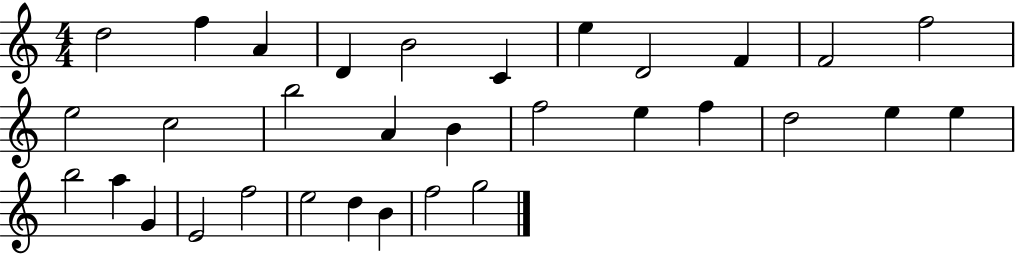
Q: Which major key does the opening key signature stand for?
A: C major